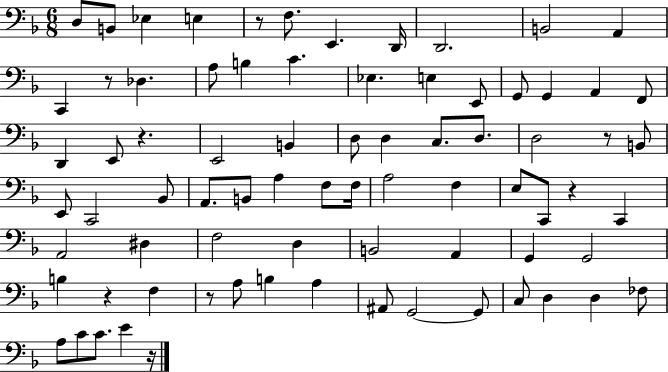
X:1
T:
M:6/8
L:1/8
K:F clef=bass
D, =B,, _E,2 =E,2 | z F,3/2 E,,3 D,,/2 | D,,6 | =B,,4 A,,2 |
C,,2 z _D,3 | A, =B,2 C3 | _E,3 =E,2 =E,, | G,, G,,2 A,,2 F,, |
D,,2 E,, z3 | E,,4 =B,,2 | D, D,2 C,3/2 D,3/2 | D,4 z =B,, |
E,, C,,4 B,, | A,,3/2 =B,, A,2 F, F,/2 | A,4 F,2 | E, C,, z2 C,,2 |
A,,4 ^D,2 | F,4 D,2 | =B,,4 A,,2 | G,,2 G,,4 |
=B,2 z2 F,2 | z A, =B,2 A,2 | ^A,, G,,4- G,, | C, D,2 D,2 _F, |
A, C C3/2 E2 z/2 |]